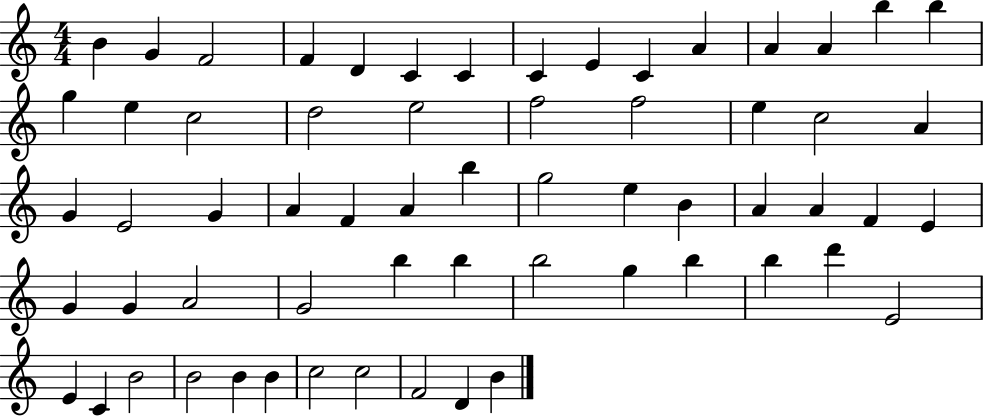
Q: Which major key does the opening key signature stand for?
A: C major